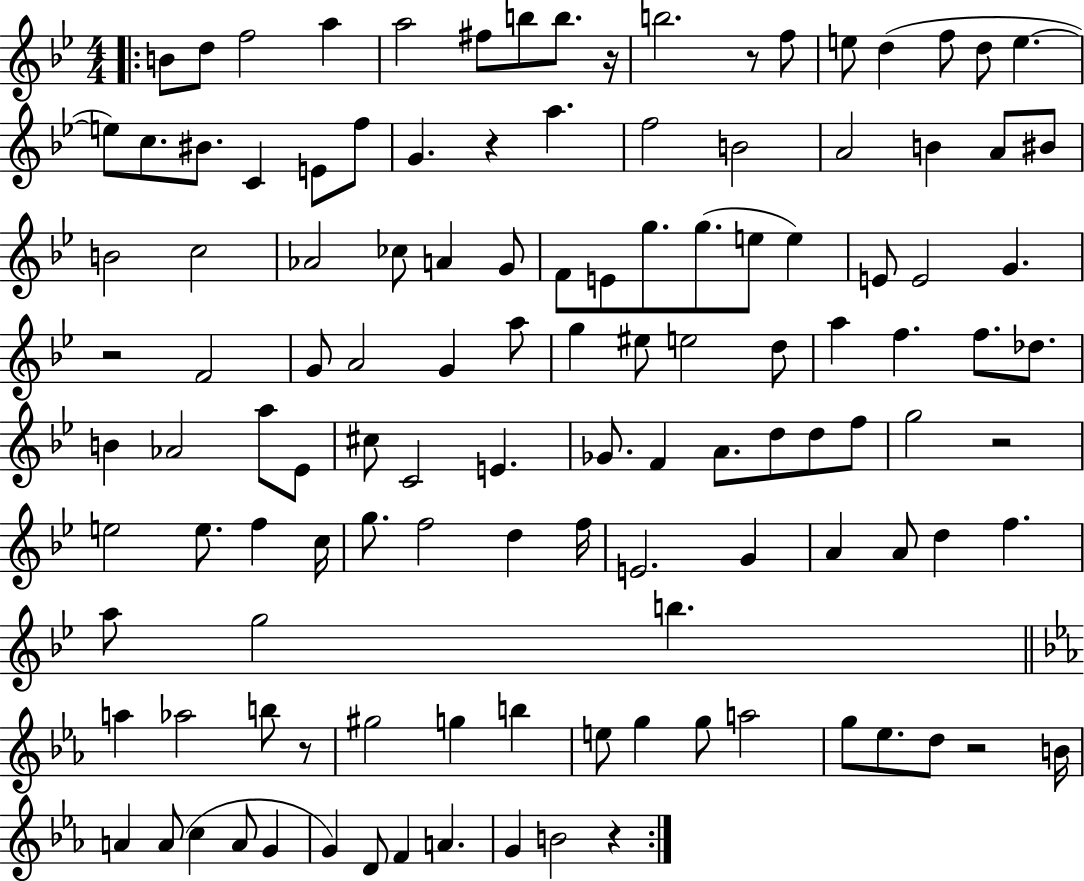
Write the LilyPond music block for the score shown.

{
  \clef treble
  \numericTimeSignature
  \time 4/4
  \key bes \major
  \repeat volta 2 { \bar ".|:" b'8 d''8 f''2 a''4 | a''2 fis''8 b''8 b''8. r16 | b''2. r8 f''8 | e''8 d''4( f''8 d''8 e''4.~ | \break e''8) c''8. bis'8. c'4 e'8 f''8 | g'4. r4 a''4. | f''2 b'2 | a'2 b'4 a'8 bis'8 | \break b'2 c''2 | aes'2 ces''8 a'4 g'8 | f'8 e'8 g''8. g''8.( e''8 e''4) | e'8 e'2 g'4. | \break r2 f'2 | g'8 a'2 g'4 a''8 | g''4 eis''8 e''2 d''8 | a''4 f''4. f''8. des''8. | \break b'4 aes'2 a''8 ees'8 | cis''8 c'2 e'4. | ges'8. f'4 a'8. d''8 d''8 f''8 | g''2 r2 | \break e''2 e''8. f''4 c''16 | g''8. f''2 d''4 f''16 | e'2. g'4 | a'4 a'8 d''4 f''4. | \break a''8 g''2 b''4. | \bar "||" \break \key ees \major a''4 aes''2 b''8 r8 | gis''2 g''4 b''4 | e''8 g''4 g''8 a''2 | g''8 ees''8. d''8 r2 b'16 | \break a'4 a'8( c''4 a'8 g'4 | g'4) d'8 f'4 a'4. | g'4 b'2 r4 | }
}